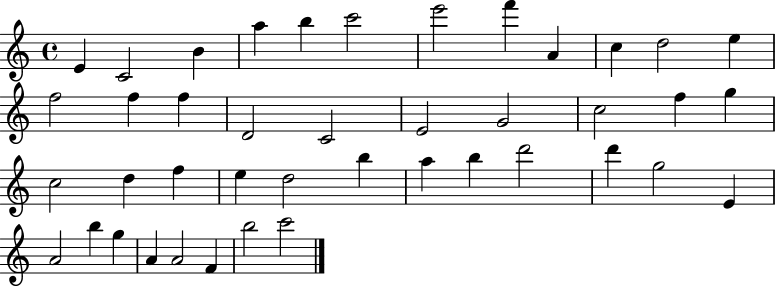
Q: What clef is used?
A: treble